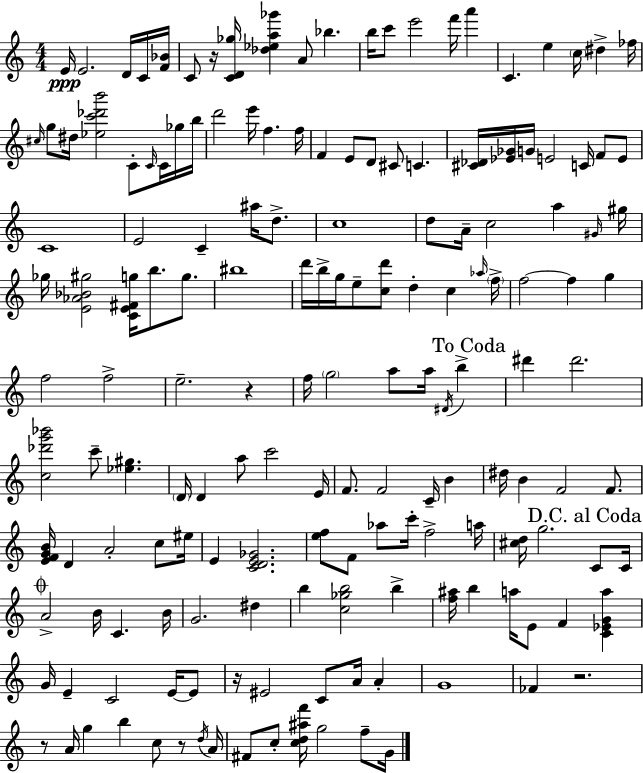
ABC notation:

X:1
T:
M:4/4
L:1/8
K:C
!ppp!E/2 E6 D/2 C/2 [F_B]/2 | C z/2 [CD_g]/2 [_d_ea_g']2 A _b3 | b/2 c' e'4 f'/2 a'2 | C3 e2 c/2 !accent!^d2 _f/2 |
{^c/2} g ^d/2 [_e=c'_d'b']4 .=C {=C/2} =C/2 _g/2 b/2 | d'4 e'/2 f3 f/2 | F2 E D ^C =C3 | [^C_D]/2 [_E_G]/2 =G/2 =E4 =C/2 F =E |
C8 | E4 !tenuto!C2 ^a/2 !accent!d3/2 | c8 | d !tenuto!A/2 c4 a2 {^G/2} ^g/2 |
_g/2 [E_A_B^g]4 [CE^F=g]/2 =b3/2 =g3/2 | ^b8 | d'/2 !accent!b/2 g/2 !tenuto!e [cd'] .d2 c2 {_a/2} !accent!f/2 | f4- f2 g2 |
f4 !accent!f4 | !tenuto!e6 z2 | f/2 g4 a a/2 {/^D/2} !accent!b2 "^To Coda"| ^d'2 ^d'6 |
[c_d'g'_b']4 !tenuto!c' [_e^g]3 | D/2 D2 a c'4 E/2 | F3/2 F4 !tenuto!C/2 B2 | ^d/2 B2 F4 F3/2 |
[EFGB]/2 D2 .A4 c ^e/2 | E2 [CDE_G]6 | [ef] F _a .c'/2 !accent!f4 =a/2 | [^cd]/2 g6 =C =C/2 "^D.C. al Coda"|
!coda!!accent!A4 B/2 C3 B/2 | G6 ^d2 | b2 [c_gb]4 !accent!b2 | [f^a]/2 b2 =a/2 E F2 [C_EG=a]2 |
G/2 !tenuto!E2 C4 E/2- E | z/2 ^E4 C A/2 .A2 | G8 | _F2 z6 |
z A/2 g2 b2 c z {/d/2} A/2 | ^F .c [cd^a=f']/2 g4 !tenuto!=f G/2 |]